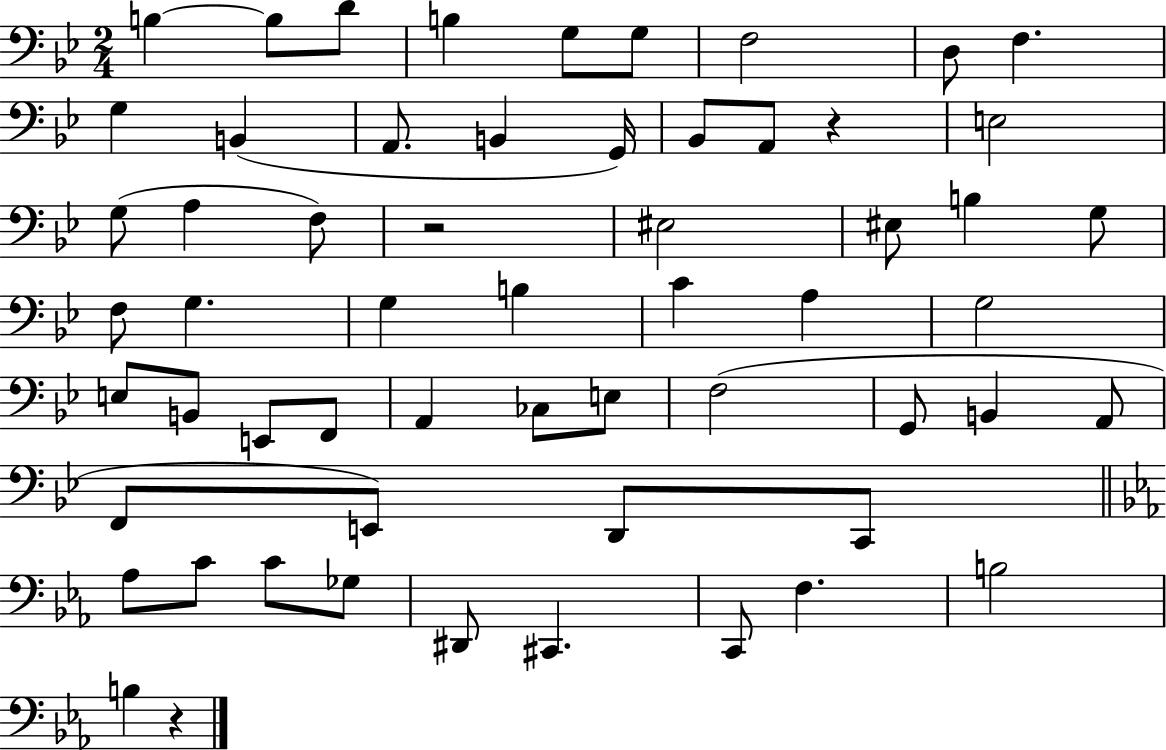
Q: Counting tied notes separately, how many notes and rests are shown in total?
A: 59